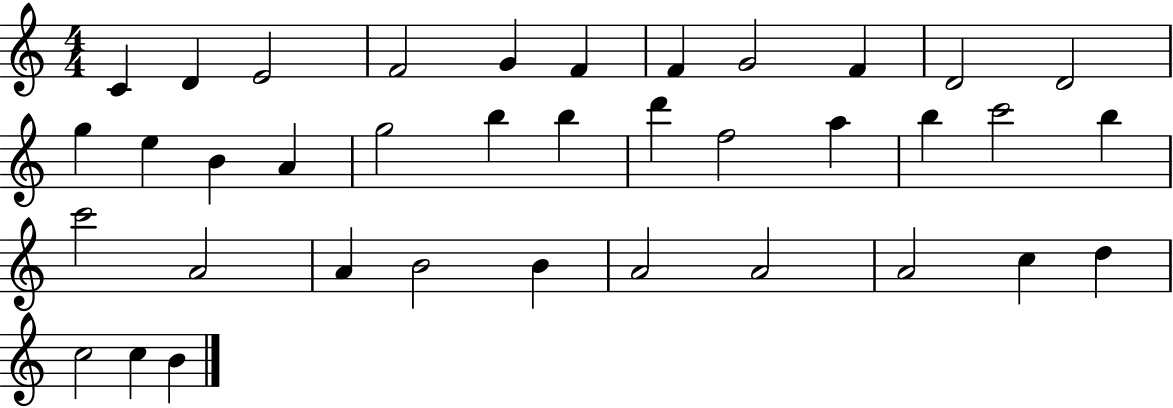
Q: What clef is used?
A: treble